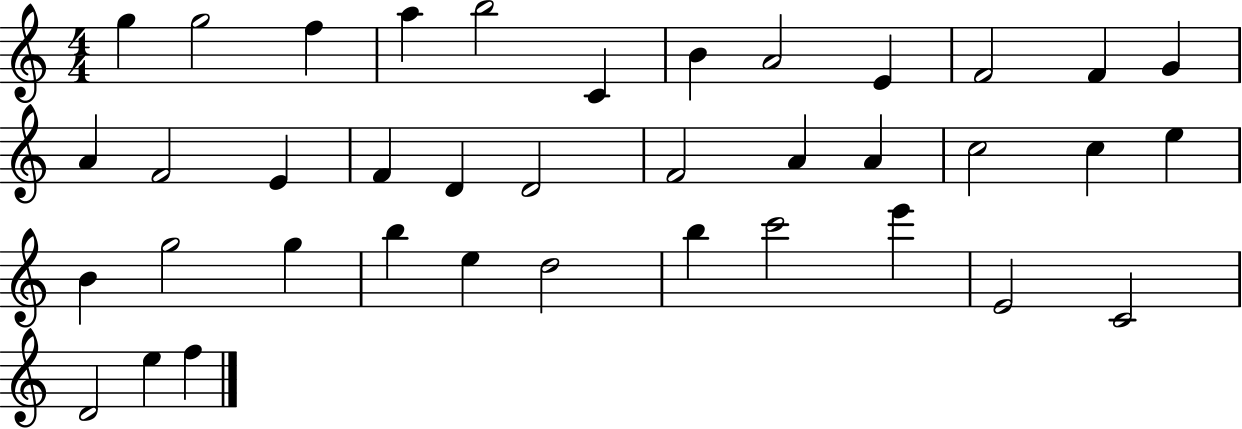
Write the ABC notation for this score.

X:1
T:
M:4/4
L:1/8
K:C
g2 g4 f2 | a2 b4 C2 | B2 A4 E2 | F4 F2 G2 |
A2 F4 E2 | F2 D2 D4 | F4 A2 A2 | c4 c2 e2 |
B2 g4 g2 | b2 e2 d4 | b2 c'4 e'2 | E4 C4 |
D4 e2 f2 |]